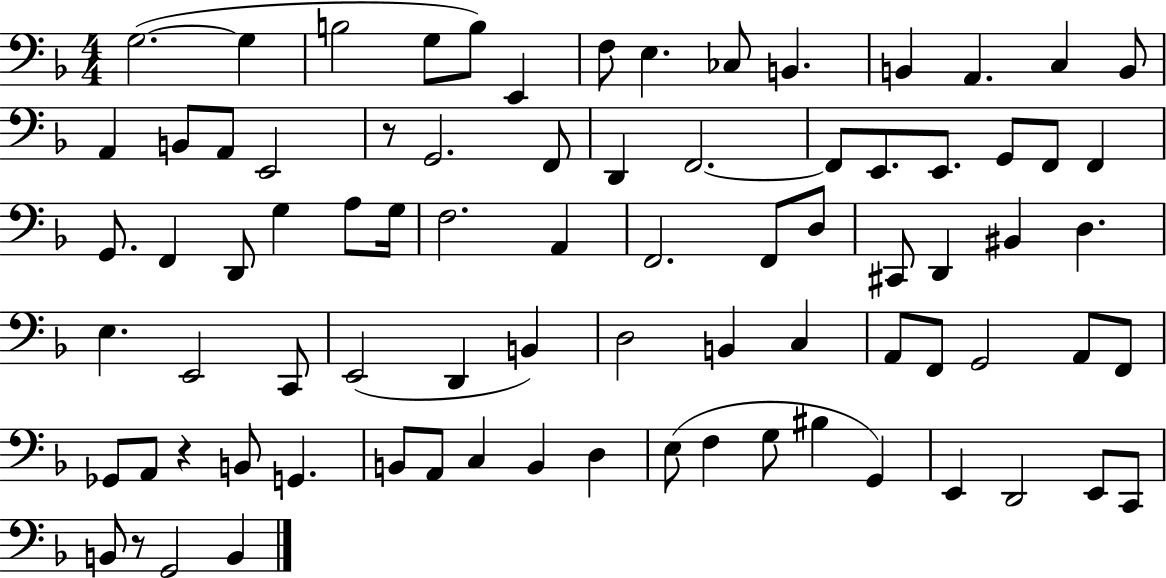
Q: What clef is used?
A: bass